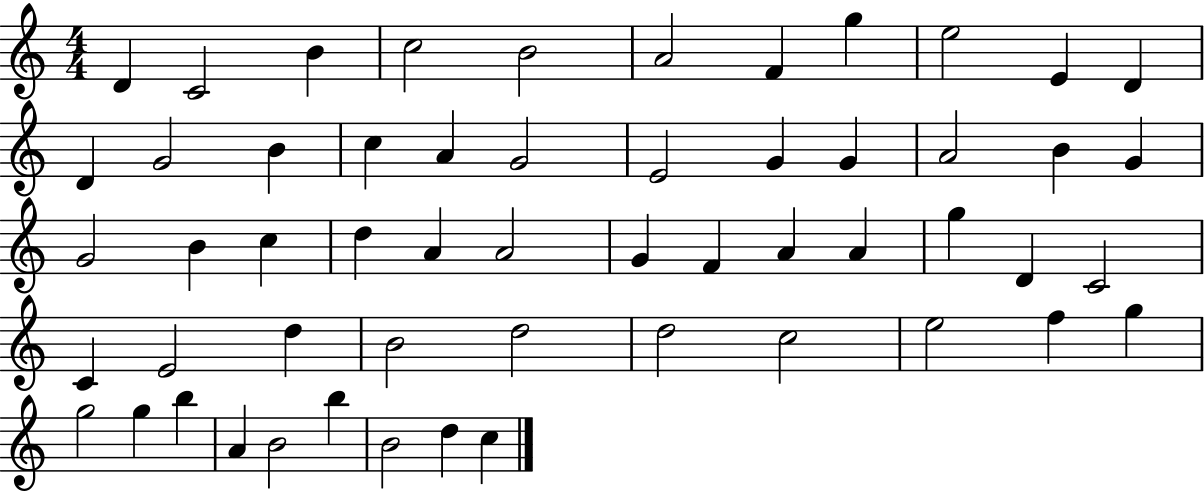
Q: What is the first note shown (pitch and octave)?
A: D4